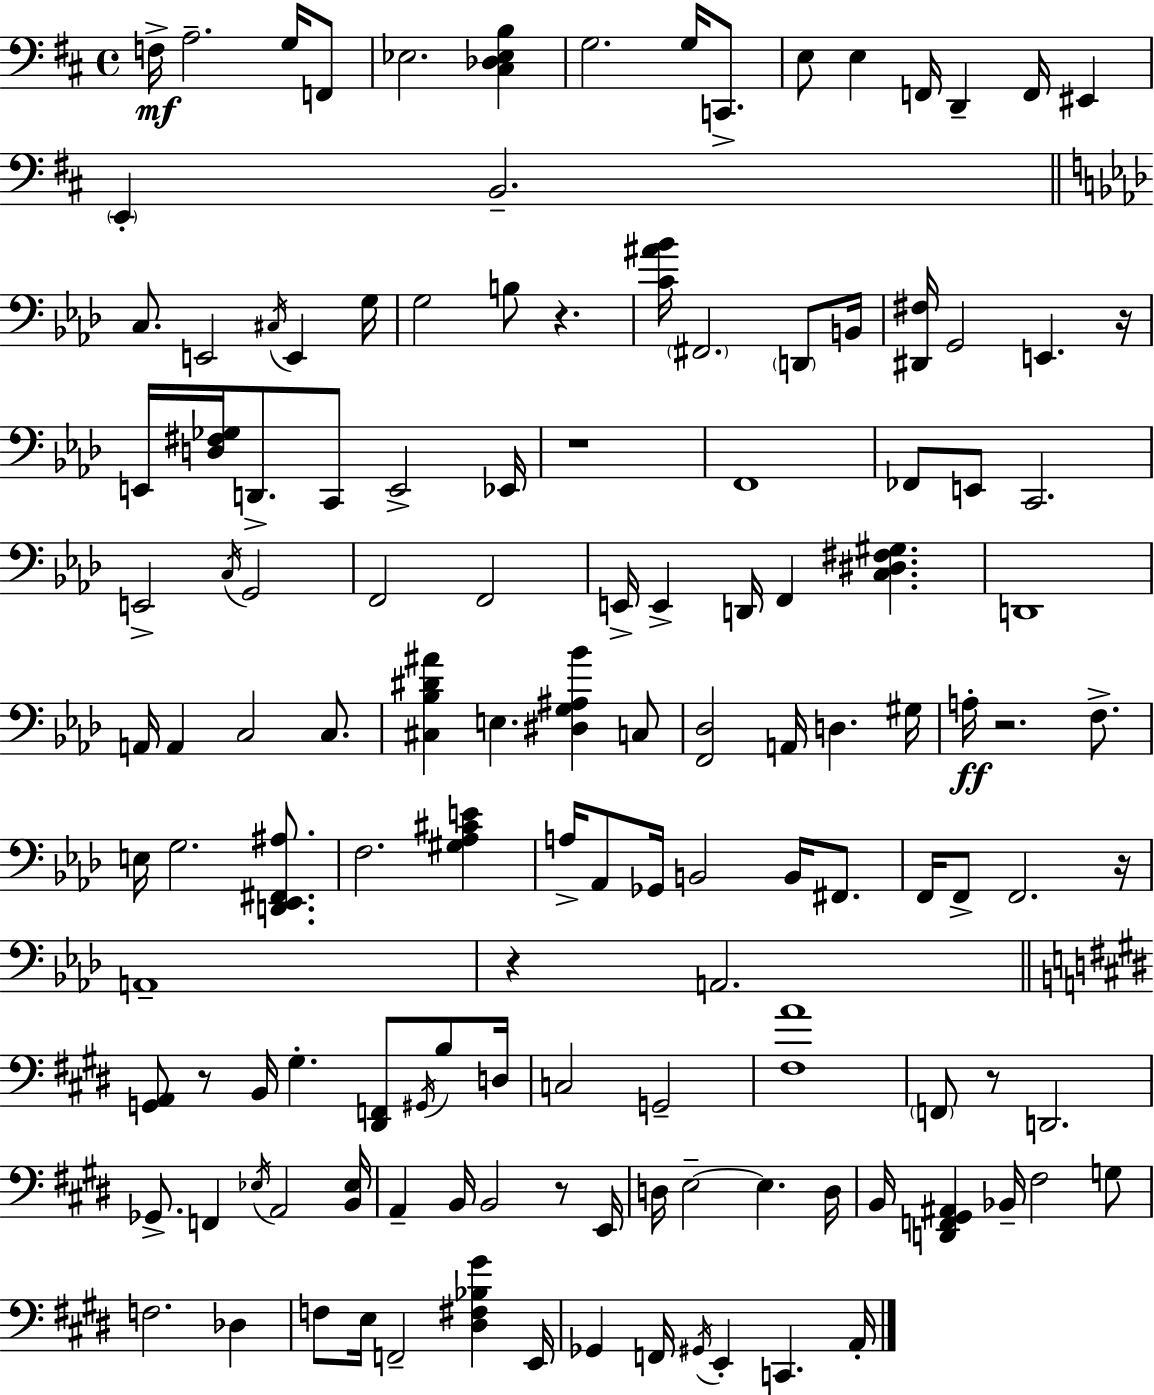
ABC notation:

X:1
T:
M:C
L:1/8
K:D clef=bass
!mf!!accent!=F,/2 !tenuto!A,6 G,/2 =F,, | _E,6 [C,_D,_E,B,]2 | G,6 G,/2 !accent!=C,,3/2 | E, E,2 =F,,/2 !tenuto!D,,2 =F,,/2 ^E,,2 |
.E,,2 !tenuto!B,,6 ||
K:Fm clef=bass
C,3/2 =E,,4 {/^C,/2} =E,,2 G,/2 | G,4 =B, z3 | [C^AB]/2 ^F,,6 =D,, =B,,/2 | [^D,,^F,]/2 G,,4 =E,,3 z/2 |
=E,,/2 [=D,^F,_G,]/2 !accent!=D,,3/2 C,, !accent!=E,,4 _E,,/2 | z8 | F,,8 | _F,, =E,, C,,6 |
!accent!=E,,4 {/C,/2} G,,4 | F,,4 F,,4 | !accent!=E,,/2 !accent!=E,,2 =D,,/2 F,,2 [C,^D,^F,^G,]3 | =D,,8 |
=A,,/2 =A,,2 C,4 C,3/2 | [^C,B,^D^A]2 =E,3 [^D,G,^A,B]2 =C, | [F,,D,]4 =A,,/2 =D,3 ^G,/2 | !ff!.=A,/2 z6 !accent!F,3/2 |
=E,/2 G,6 [=D,,_E,,^F,,^A,]3/2 | F,6 [^G,A,^C=E]2 | !accent!=A,/2 _A,, _G,,/2 =B,,4 =B,,/2 ^F,,3/2 | F,,/2 !accent!F,, F,,6 z/2 |
!tenuto!=A,,8 | z2 =A,,6 ||
K:E clef=bass
[=G,,A,,] z B,,/2 .^G,3 [D,,=F,,] {/^G,,/2} B, =D,/2 | =C,4 !tenuto!=G,,4 | [F,A]8 | =F,, z =D,,6 |
!accent!_G,,3/2 =F,,2 {/_E,/2} A,,4 [B,,_E,]/2 | !tenuto!A,,2 B,,/2 B,,4 z E,,/2 | =D,/2 !tenuto!E,4- E,3 =D,/2 | B,,/2 [=D,,=F,,G,,^A,,]2 !tenuto!_B,,/2 ^F,4 =G, |
=F,6 _D,2 | =F, E,/2 !tenuto!=F,,4 [D,^F,_B,G]2 E,,/2 | _G,,2 =F,,/2 {/^G,,/2} .E,,2 =C,,3 .A,,/2 |]